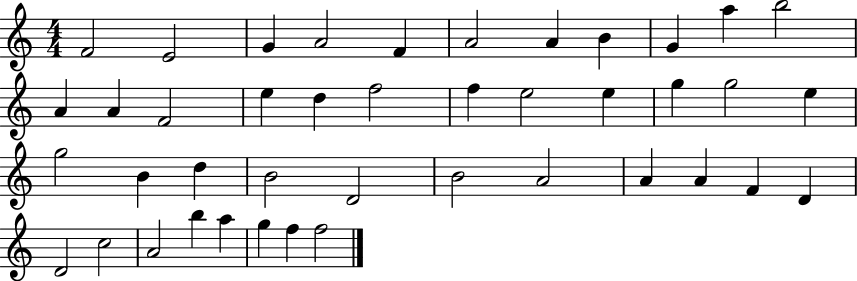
{
  \clef treble
  \numericTimeSignature
  \time 4/4
  \key c \major
  f'2 e'2 | g'4 a'2 f'4 | a'2 a'4 b'4 | g'4 a''4 b''2 | \break a'4 a'4 f'2 | e''4 d''4 f''2 | f''4 e''2 e''4 | g''4 g''2 e''4 | \break g''2 b'4 d''4 | b'2 d'2 | b'2 a'2 | a'4 a'4 f'4 d'4 | \break d'2 c''2 | a'2 b''4 a''4 | g''4 f''4 f''2 | \bar "|."
}